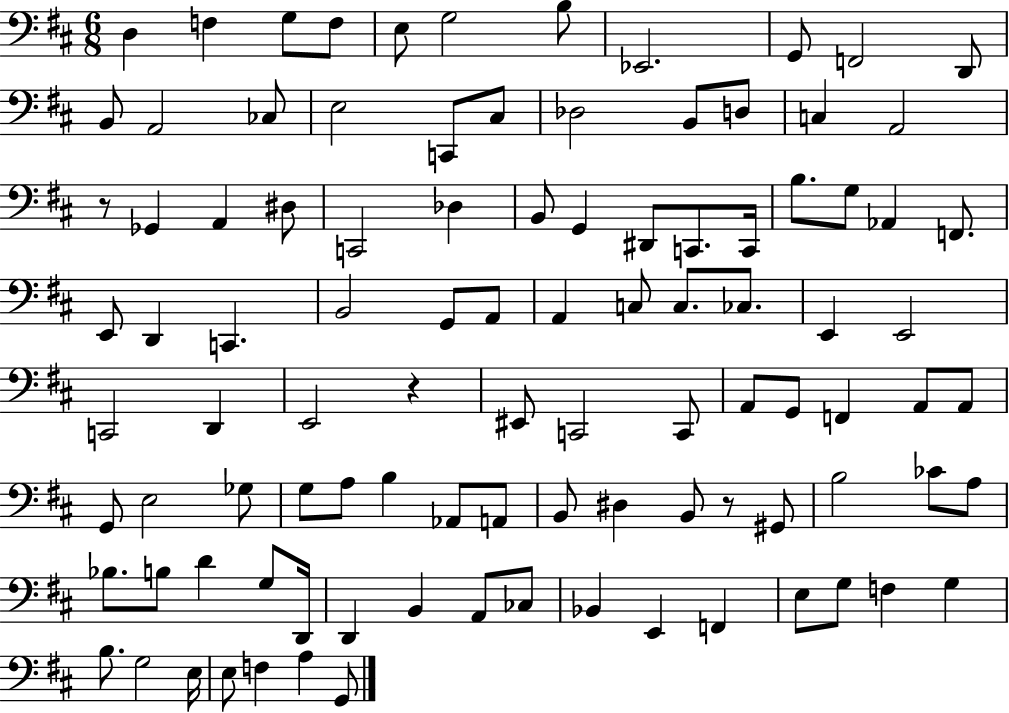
D3/q F3/q G3/e F3/e E3/e G3/h B3/e Eb2/h. G2/e F2/h D2/e B2/e A2/h Cb3/e E3/h C2/e C#3/e Db3/h B2/e D3/e C3/q A2/h R/e Gb2/q A2/q D#3/e C2/h Db3/q B2/e G2/q D#2/e C2/e. C2/s B3/e. G3/e Ab2/q F2/e. E2/e D2/q C2/q. B2/h G2/e A2/e A2/q C3/e C3/e. Cb3/e. E2/q E2/h C2/h D2/q E2/h R/q E#2/e C2/h C2/e A2/e G2/e F2/q A2/e A2/e G2/e E3/h Gb3/e G3/e A3/e B3/q Ab2/e A2/e B2/e D#3/q B2/e R/e G#2/e B3/h Cb4/e A3/e Bb3/e. B3/e D4/q G3/e D2/s D2/q B2/q A2/e Cb3/e Bb2/q E2/q F2/q E3/e G3/e F3/q G3/q B3/e. G3/h E3/s E3/e F3/q A3/q G2/e